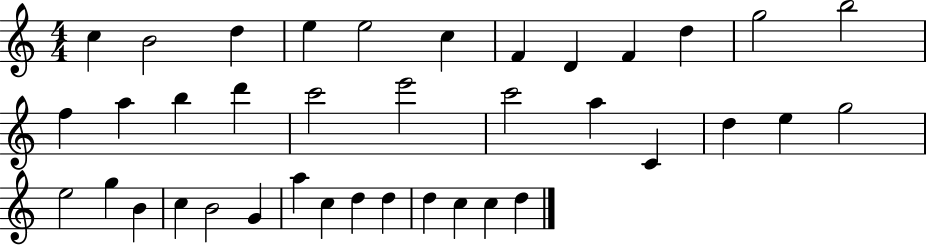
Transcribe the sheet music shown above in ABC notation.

X:1
T:
M:4/4
L:1/8
K:C
c2 B4 d2 | e2 e4 c2 | F2 D2 F2 d2 | g4 b4 |
f2 a2 b2 d'2 | c'4 e'4 | c'4 a2 C2 | d2 e2 g4 |
e4 g2 B2 | c2 B4 G2 | a2 c2 d2 d2 | d2 c2 c2 d2 |]